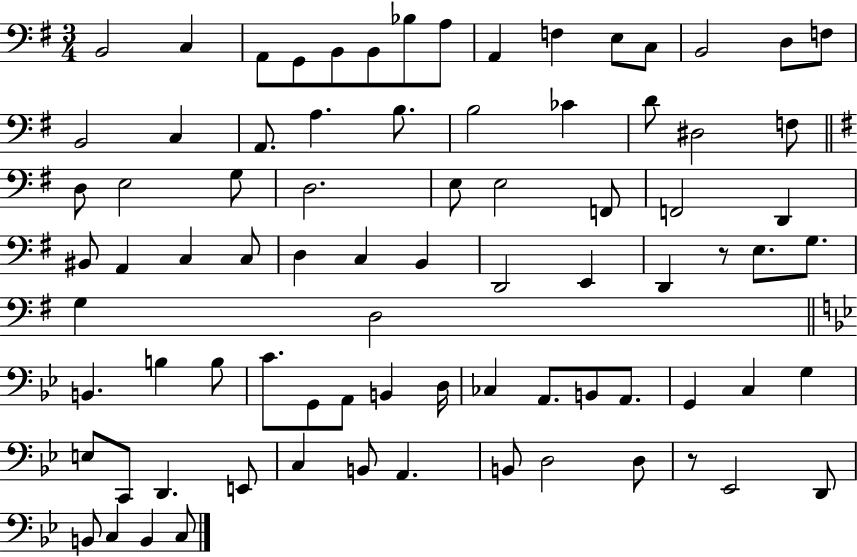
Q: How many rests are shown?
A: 2